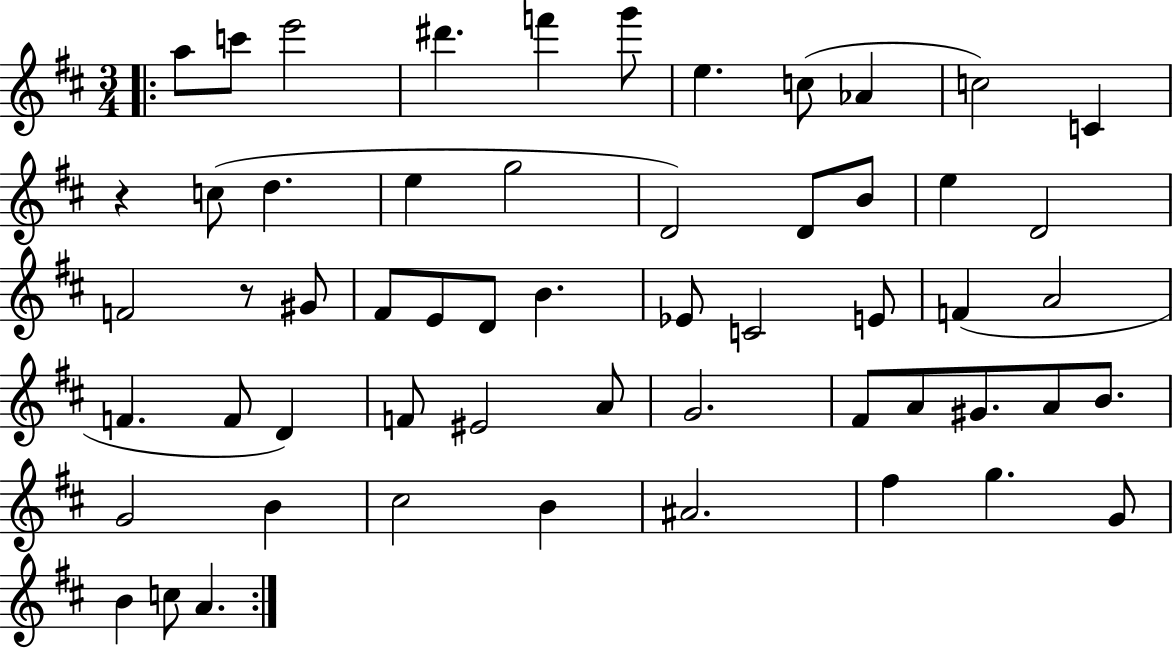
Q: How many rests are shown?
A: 2